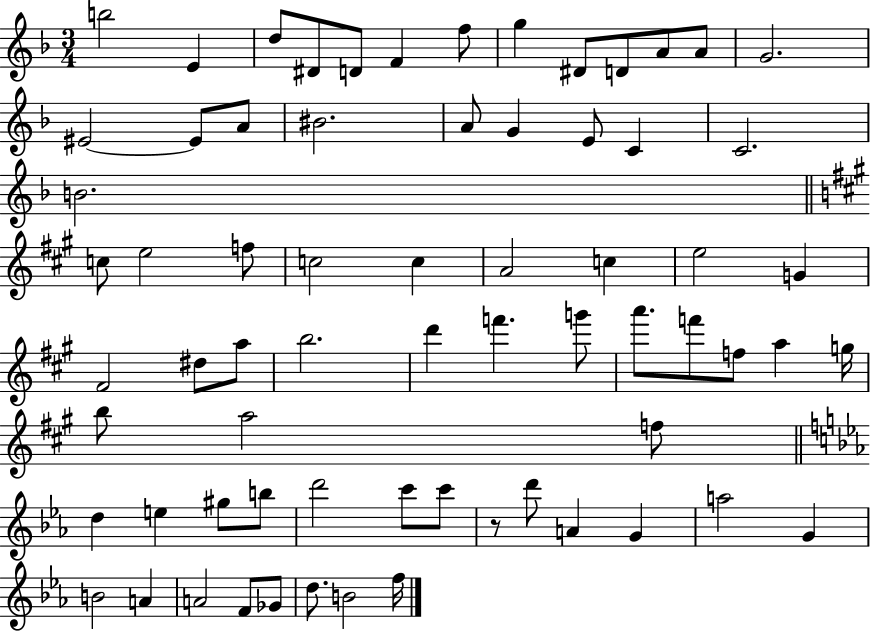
B5/h E4/q D5/e D#4/e D4/e F4/q F5/e G5/q D#4/e D4/e A4/e A4/e G4/h. E#4/h E#4/e A4/e B#4/h. A4/e G4/q E4/e C4/q C4/h. B4/h. C5/e E5/h F5/e C5/h C5/q A4/h C5/q E5/h G4/q F#4/h D#5/e A5/e B5/h. D6/q F6/q. G6/e A6/e. F6/e F5/e A5/q G5/s B5/e A5/h F5/e D5/q E5/q G#5/e B5/e D6/h C6/e C6/e R/e D6/e A4/q G4/q A5/h G4/q B4/h A4/q A4/h F4/e Gb4/e D5/e. B4/h F5/s